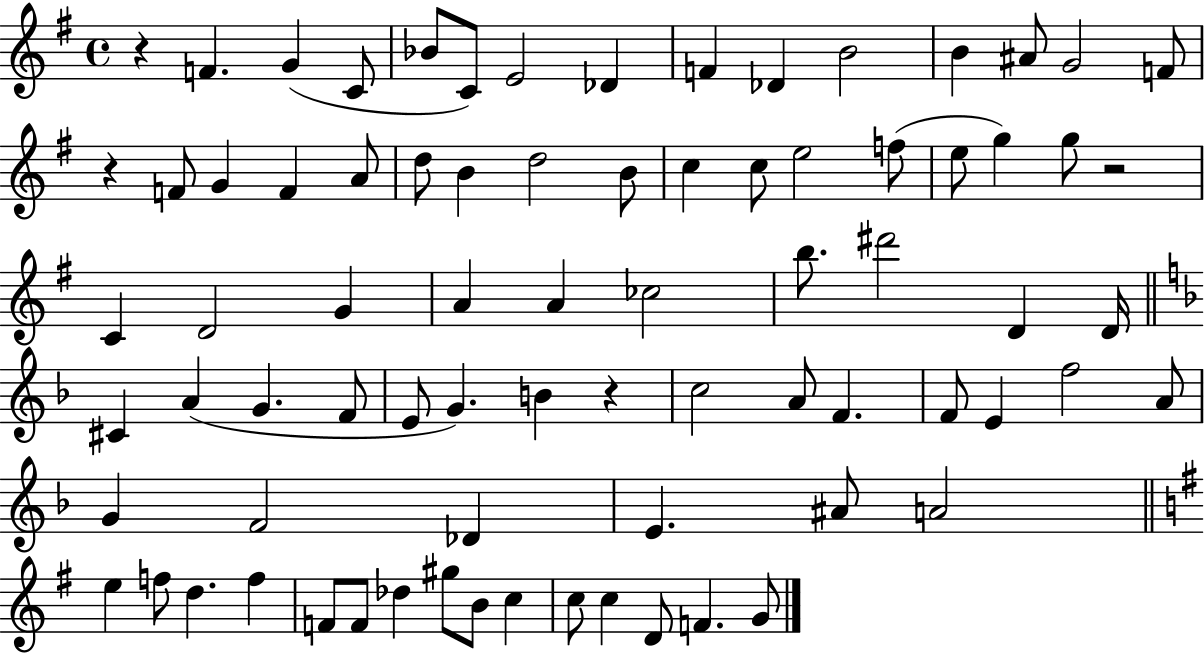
{
  \clef treble
  \time 4/4
  \defaultTimeSignature
  \key g \major
  r4 f'4. g'4( c'8 | bes'8 c'8) e'2 des'4 | f'4 des'4 b'2 | b'4 ais'8 g'2 f'8 | \break r4 f'8 g'4 f'4 a'8 | d''8 b'4 d''2 b'8 | c''4 c''8 e''2 f''8( | e''8 g''4) g''8 r2 | \break c'4 d'2 g'4 | a'4 a'4 ces''2 | b''8. dis'''2 d'4 d'16 | \bar "||" \break \key f \major cis'4 a'4( g'4. f'8 | e'8 g'4.) b'4 r4 | c''2 a'8 f'4. | f'8 e'4 f''2 a'8 | \break g'4 f'2 des'4 | e'4. ais'8 a'2 | \bar "||" \break \key e \minor e''4 f''8 d''4. f''4 | f'8 f'8 des''4 gis''8 b'8 c''4 | c''8 c''4 d'8 f'4. g'8 | \bar "|."
}